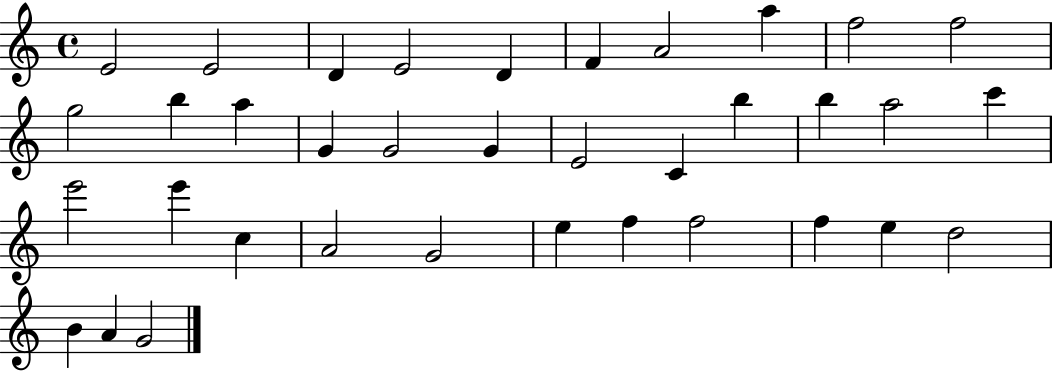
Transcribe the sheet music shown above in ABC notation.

X:1
T:
M:C
L:1/8
K:C
E4 E4 | D2 E4 D2 | F2 A4 a2 | f4 f4 |
g4 b2 a2 | G2 G4 G2 | E4 C2 b2 | b2 a4 c'2 |
e'4 e'2 c2 | A4 G4 | e2 f2 f4 | f2 e2 d4 |
B2 A2 G4 |]